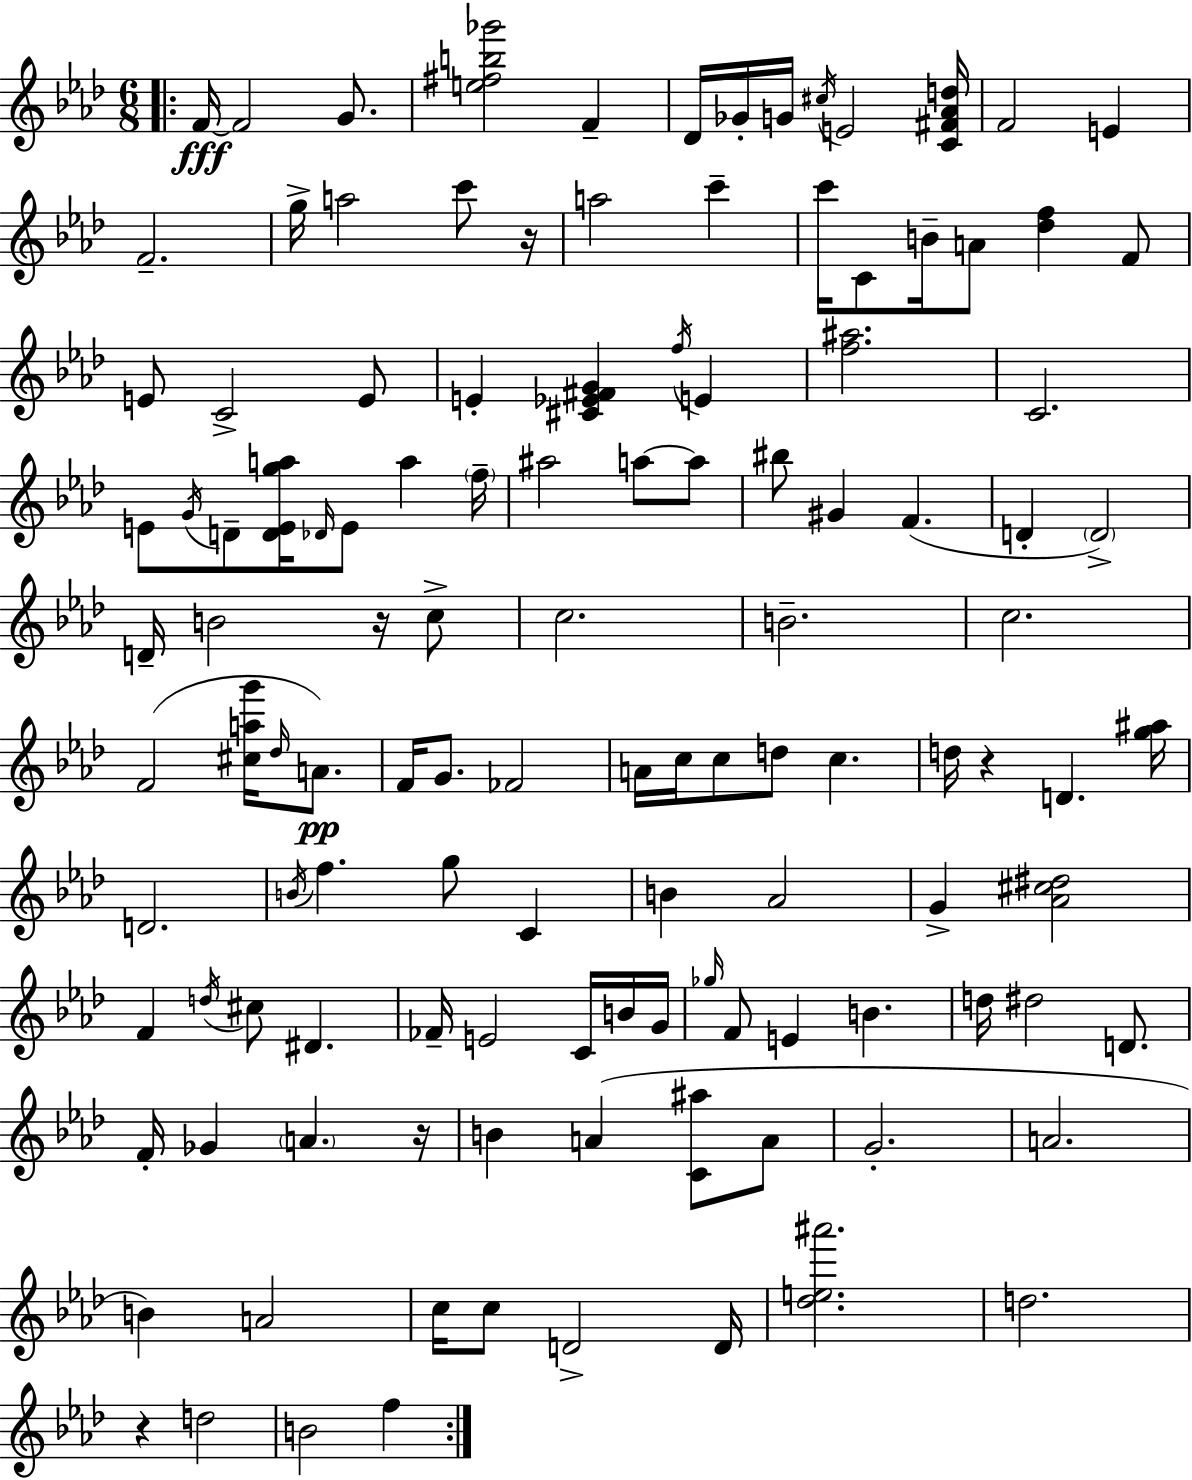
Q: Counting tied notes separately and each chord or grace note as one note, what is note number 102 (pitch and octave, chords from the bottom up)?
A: [C4,A#5]